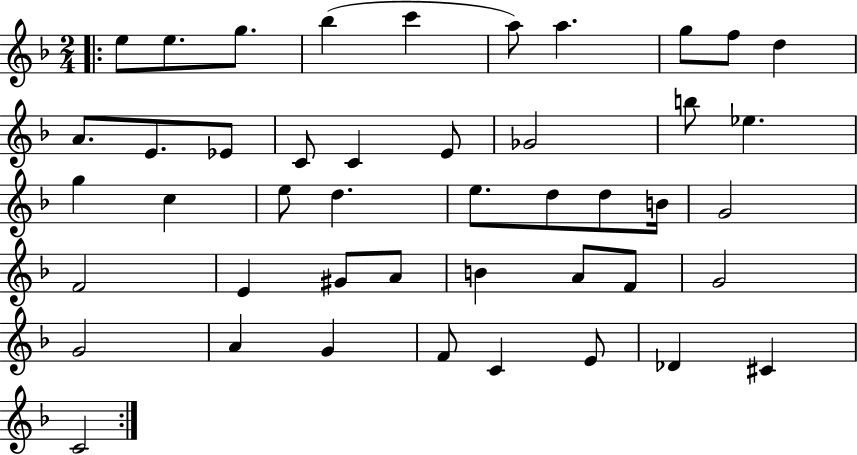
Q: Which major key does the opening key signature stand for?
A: F major